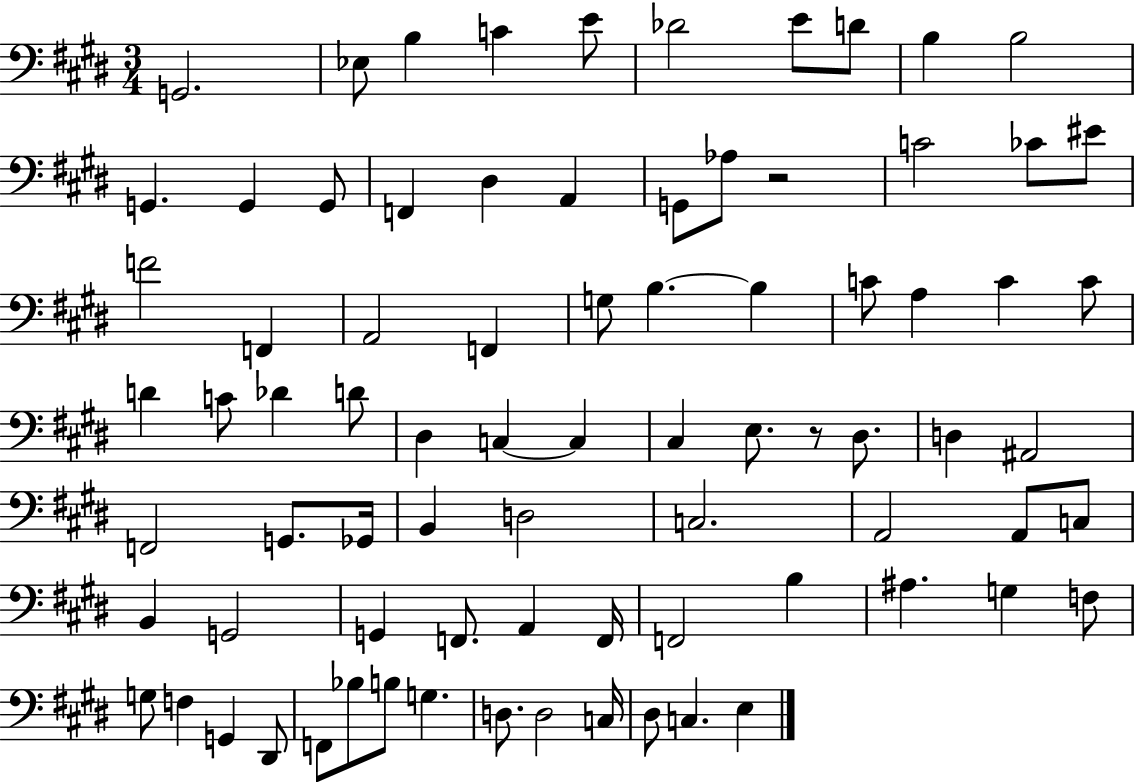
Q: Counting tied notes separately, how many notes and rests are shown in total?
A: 80